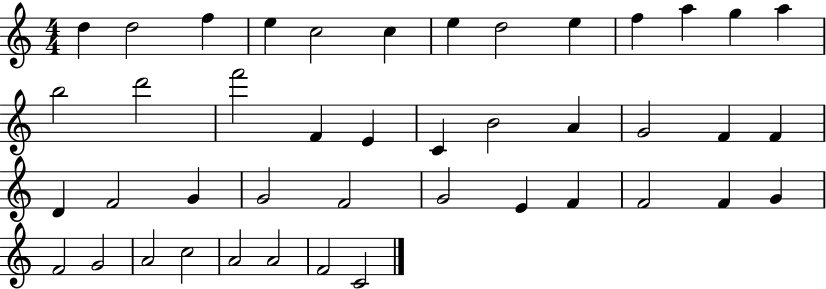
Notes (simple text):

D5/q D5/h F5/q E5/q C5/h C5/q E5/q D5/h E5/q F5/q A5/q G5/q A5/q B5/h D6/h F6/h F4/q E4/q C4/q B4/h A4/q G4/h F4/q F4/q D4/q F4/h G4/q G4/h F4/h G4/h E4/q F4/q F4/h F4/q G4/q F4/h G4/h A4/h C5/h A4/h A4/h F4/h C4/h